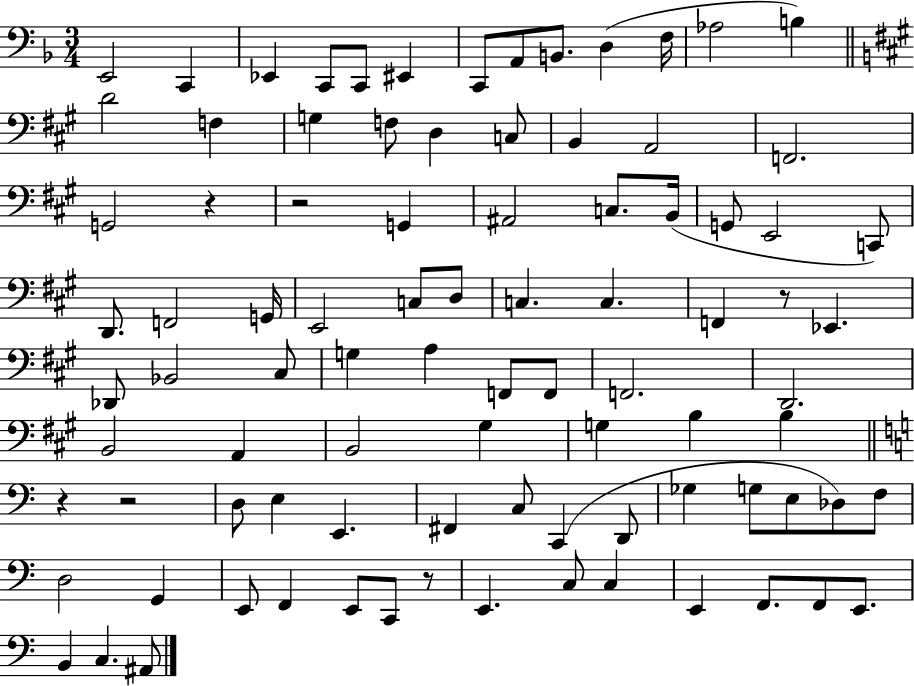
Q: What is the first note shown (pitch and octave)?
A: E2